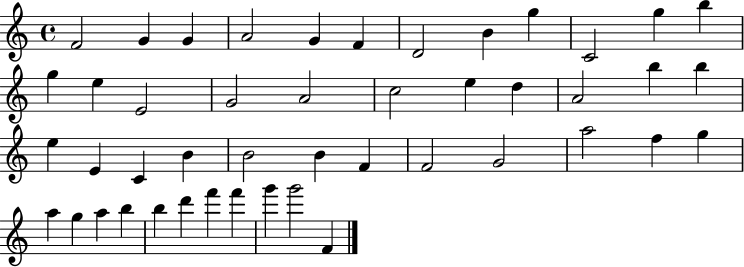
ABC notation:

X:1
T:
M:C
L:1/8
K:C
F4 G2 G2 | A4 G2 F2 | D4 B2 g2 | C4 g2 b2 |
g2 e2 E4 | G4 A4 | c4 e2 d2 | A4 b2 b2 |
e2 E2 C2 B2 | B4 B2 F2 | F4 G4 | a4 f2 g2 |
a2 g2 a2 b2 | b2 d'2 f'2 f'2 | g'2 g'4 F2 |]